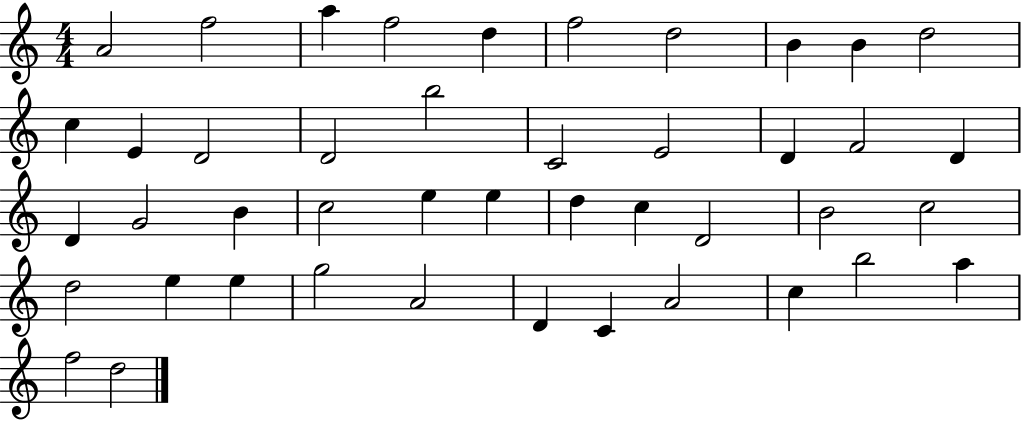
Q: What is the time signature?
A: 4/4